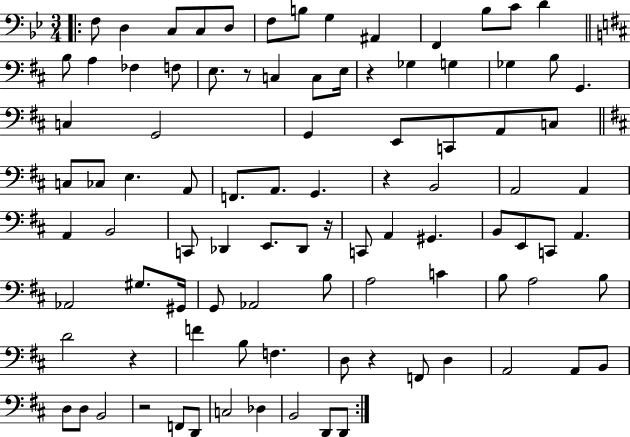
F3/e D3/q C3/e C3/e D3/e F3/e B3/e G3/q A#2/q F2/q Bb3/e C4/e D4/q B3/e A3/q Fb3/q F3/e E3/e. R/e C3/q C3/e E3/s R/q Gb3/q G3/q Gb3/q B3/e G2/q. C3/q G2/h G2/q E2/e C2/e A2/e C3/e C3/e Cb3/e E3/q. A2/e F2/e. A2/e. G2/q. R/q B2/h A2/h A2/q A2/q B2/h C2/e Db2/q E2/e. Db2/e R/s C2/e A2/q G#2/q. B2/e E2/e C2/e A2/q. Ab2/h G#3/e. G#2/s G2/e Ab2/h B3/e A3/h C4/q B3/e A3/h B3/e D4/h R/q F4/q B3/e F3/q. D3/e R/q F2/e D3/q A2/h A2/e B2/e D3/e D3/e B2/h R/h F2/e D2/e C3/h Db3/q B2/h D2/e D2/e